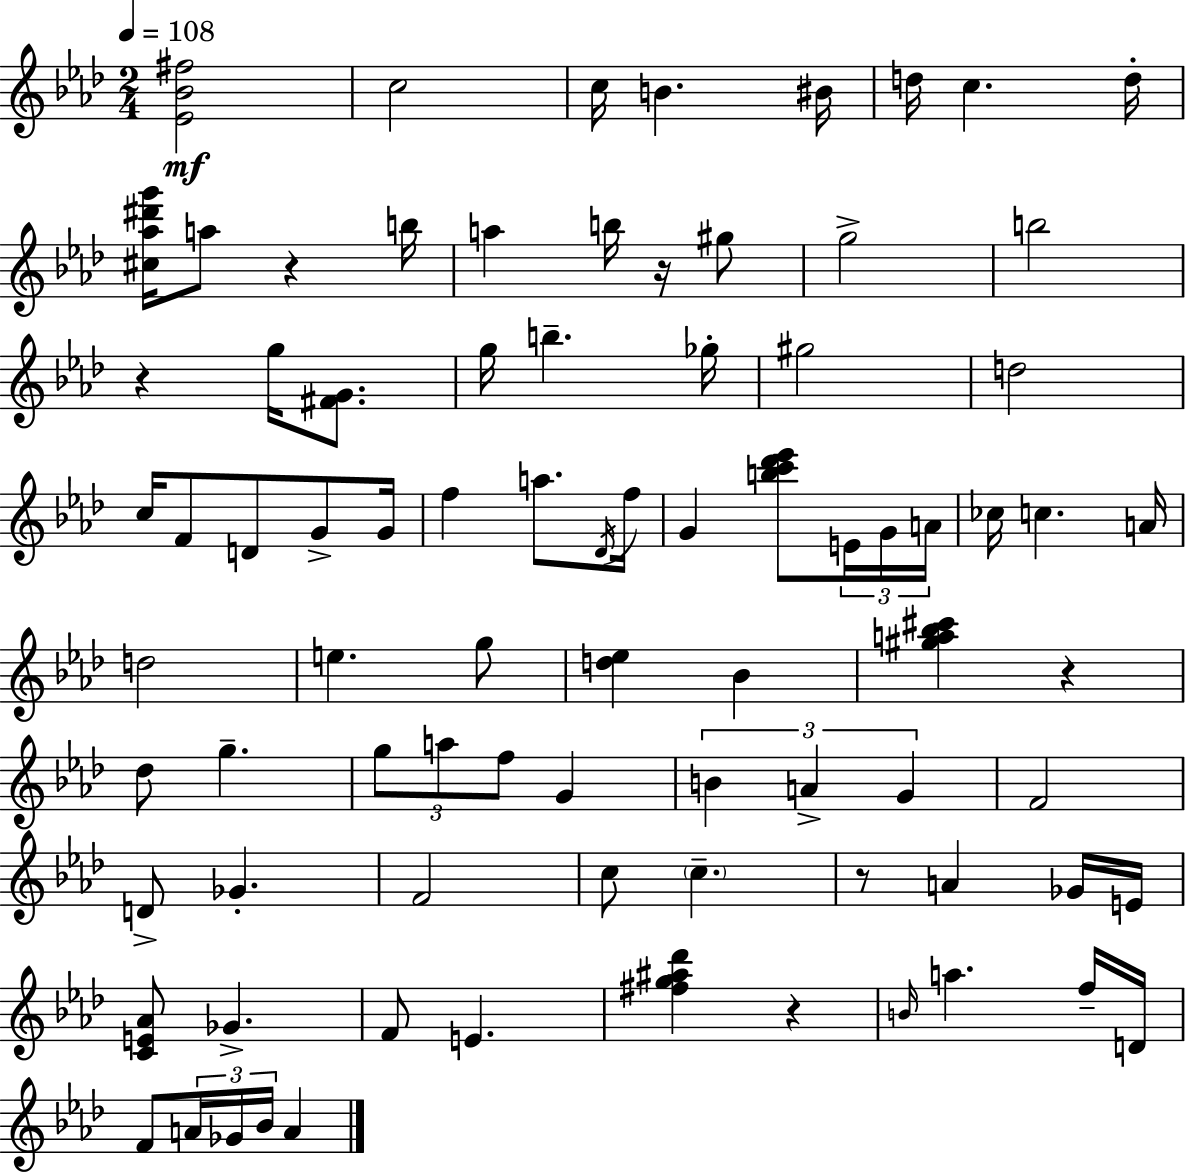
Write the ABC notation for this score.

X:1
T:
M:2/4
L:1/8
Q:1/4=108
K:Ab
!mf![EB^f]4 | c4 | c/2 =B3 ^B/2 | =d/2 c3 .=d/2 |
[^ca^d'g']/2 =a z2 =b/2 | =a2 =b/2 z/2 ^g | !accent!g4 | =b4 |
z2 g/2 [^FG]3/2 | g/2 !tenuto!=b3 ._g/2 | ^g4 | =d4 |
c/2 F =D !accent!G G/2 | f2 =a3/2 {/D/2} f/2 | G2 [=bc'd'e'] (3=E/2 G/2 =A/2 | _c/2 =c3 =A/2 |
=d4 | =e3 g | [=de]2 B2 | [^g=ab^c']2 z2 |
d !tenuto!g3 | (3g =a f G2 | (3=B2 !accent!=A2 G2 | F4 |
!accent!=D ._G3 | F4 | c !tenuto!c3 | z =A2 _G/2 =E/2 |
[C=EA] !accent!_G3 | F =E3 | [^fg^ad']2 z2 | {=B/2} =a3 !tenuto!f/2 =D/2 |
F (3=A/2 _G/2 B/2 =A2 |]